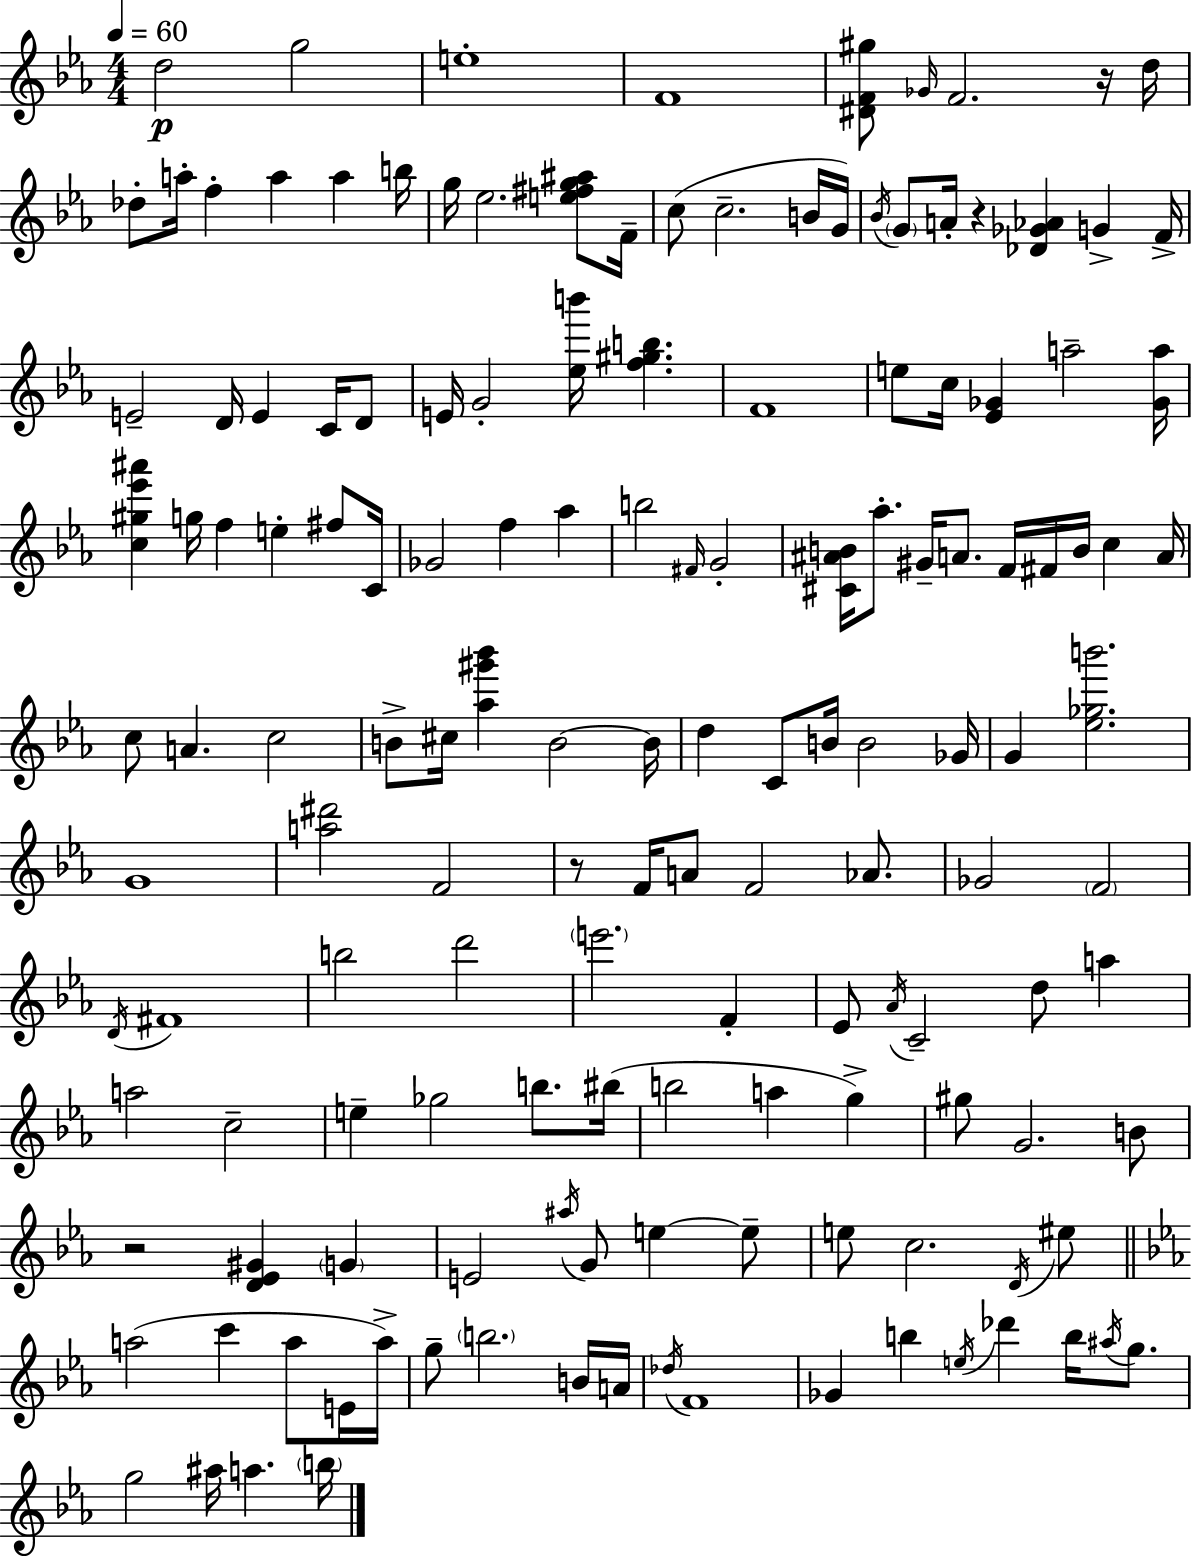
D5/h G5/h E5/w F4/w [D#4,F4,G#5]/e {Gb4/s} F4/h. R/s D5/s Db5/e A5/s F5/q A5/q A5/q B5/s G5/s Eb5/h. [E5,F#5,G5,A#5]/e F4/s C5/e C5/h. B4/s G4/s {Bb4/s} G4/e A4/s R/q [Db4,Gb4,Ab4]/q G4/q F4/s E4/h D4/s E4/q C4/s D4/e E4/s G4/h [Eb5,B6]/s [F5,G#5,B5]/q. F4/w E5/e C5/s [Eb4,Gb4]/q A5/h [Gb4,A5]/s [C5,G#5,Eb6,A#6]/q G5/s F5/q E5/q F#5/e C4/s Gb4/h F5/q Ab5/q B5/h {F#4/s} G4/h [C#4,A#4,B4]/s Ab5/e. G#4/s A4/e. F4/s F#4/s B4/s C5/q A4/s C5/e A4/q. C5/h B4/e C#5/s [Ab5,G#6,Bb6]/q B4/h B4/s D5/q C4/e B4/s B4/h Gb4/s G4/q [Eb5,Gb5,B6]/h. G4/w [A5,D#6]/h F4/h R/e F4/s A4/e F4/h Ab4/e. Gb4/h F4/h {D4/s} F#4/w B5/h D6/h E6/h. F4/q Eb4/e {Ab4/s} C4/h D5/e A5/q A5/h C5/h E5/q Gb5/h B5/e. B#5/s B5/h A5/q G5/q G#5/e G4/h. B4/e R/h [D4,Eb4,G#4]/q G4/q E4/h {A#5/s} G4/e E5/q E5/e E5/e C5/h. {D4/s} E#5/e A5/h C6/q A5/e E4/s A5/s G5/e B5/h. B4/s A4/s {Db5/s} F4/w Gb4/q B5/q {E5/s} Db6/q B5/s {A#5/s} G5/e. G5/h A#5/s A5/q. B5/s